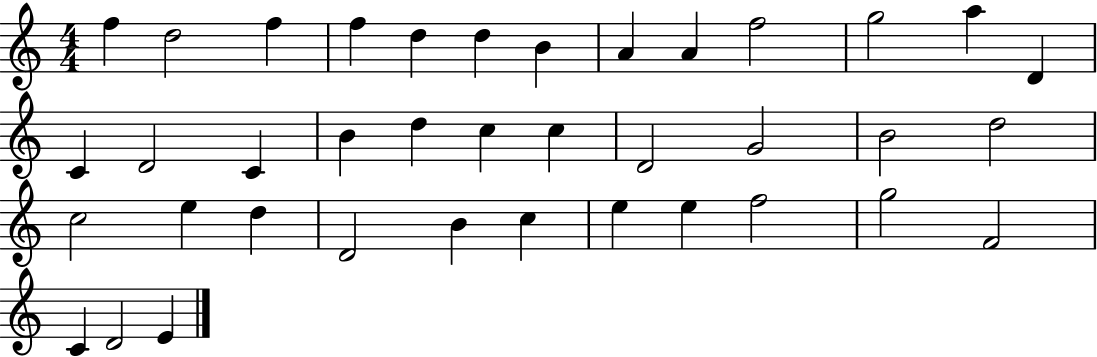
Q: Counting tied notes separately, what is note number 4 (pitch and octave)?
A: F5